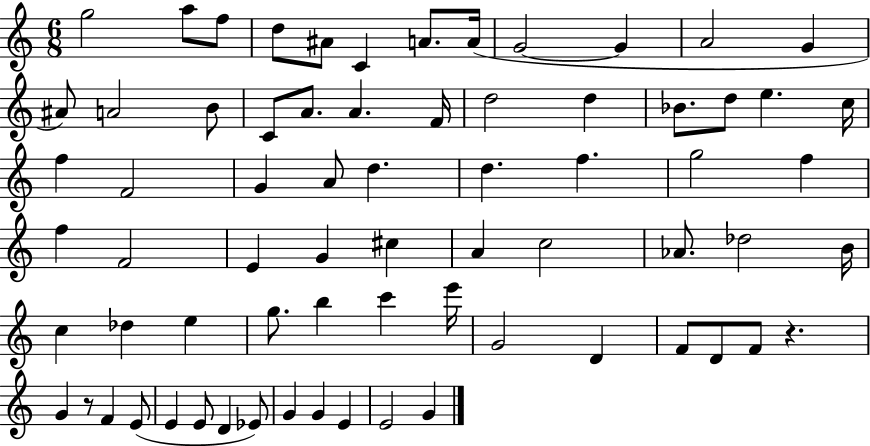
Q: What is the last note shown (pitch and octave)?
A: G4